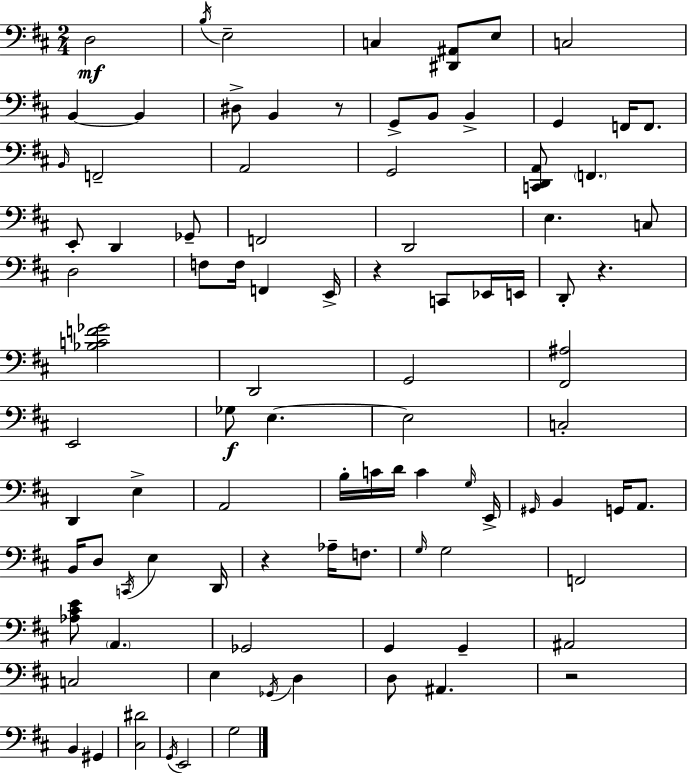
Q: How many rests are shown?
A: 5